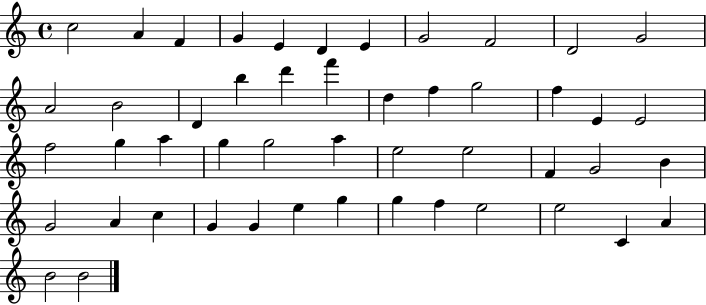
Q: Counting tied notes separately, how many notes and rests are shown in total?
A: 49